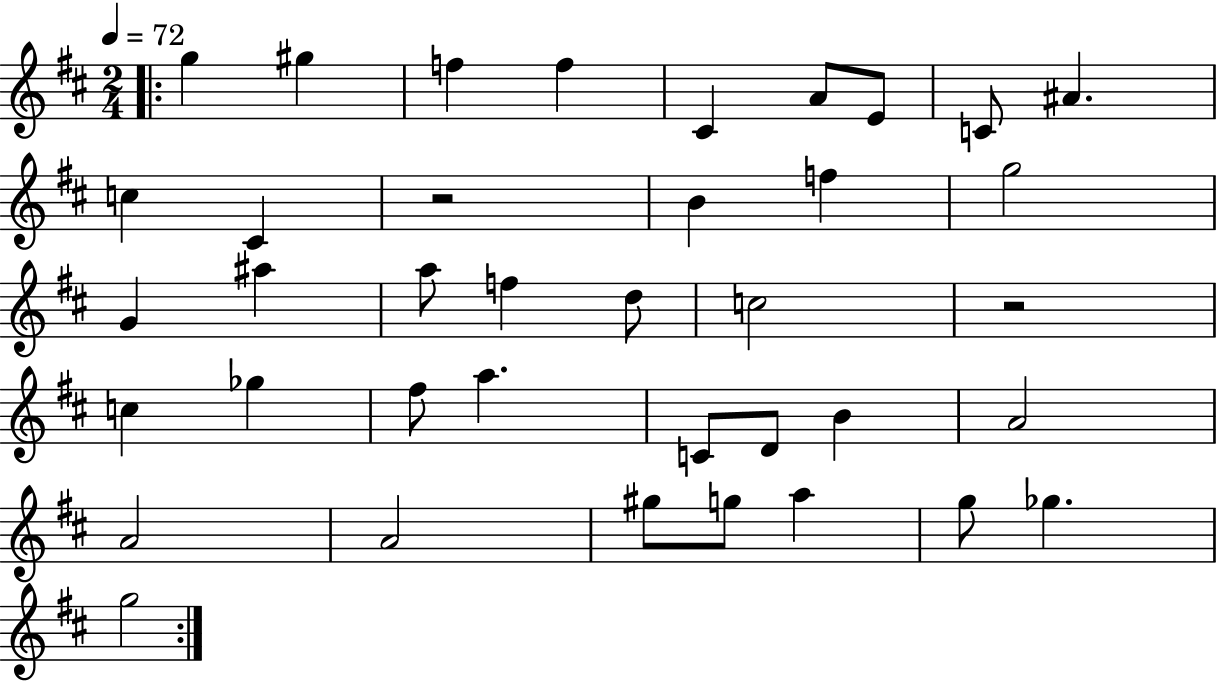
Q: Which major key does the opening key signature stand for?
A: D major